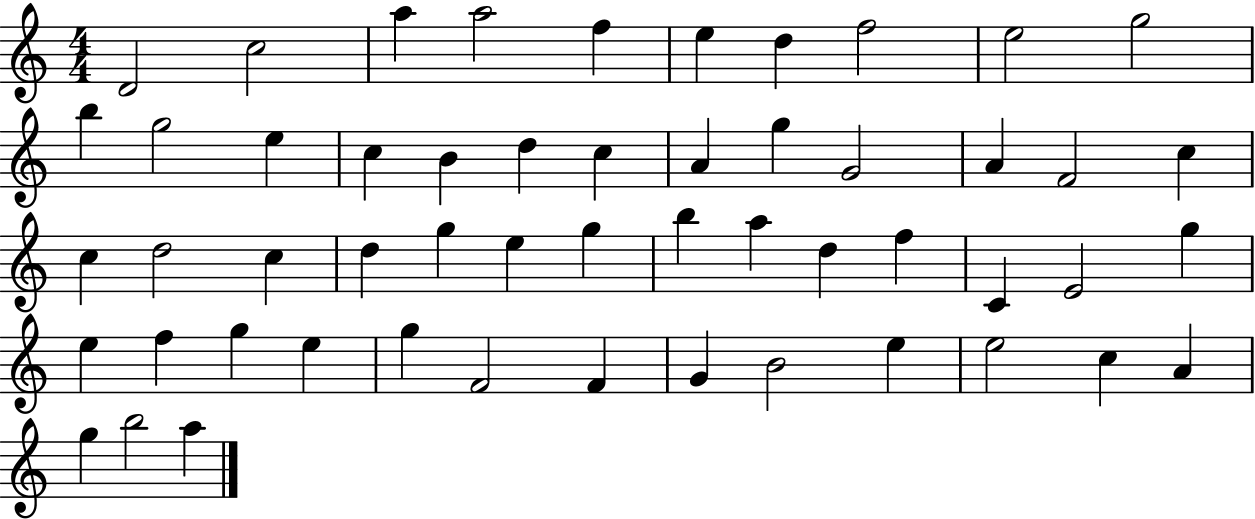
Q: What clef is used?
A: treble